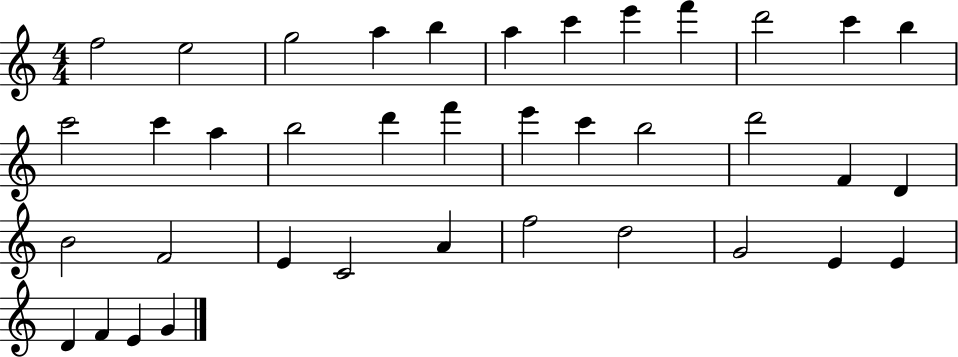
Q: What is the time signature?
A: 4/4